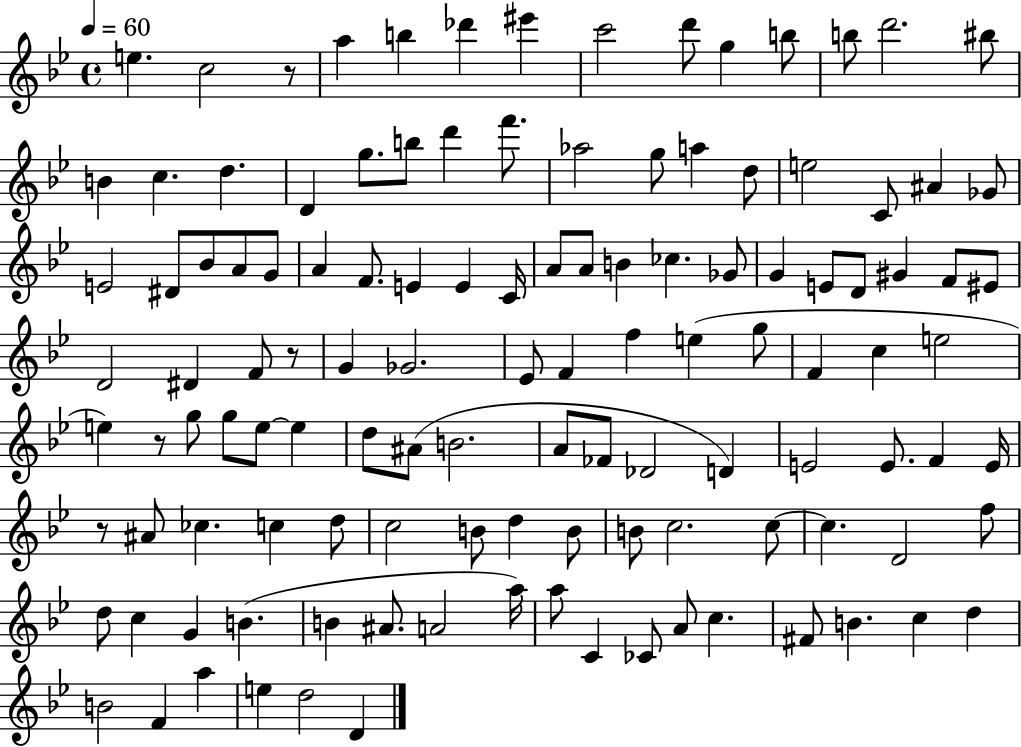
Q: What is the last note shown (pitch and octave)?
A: D4